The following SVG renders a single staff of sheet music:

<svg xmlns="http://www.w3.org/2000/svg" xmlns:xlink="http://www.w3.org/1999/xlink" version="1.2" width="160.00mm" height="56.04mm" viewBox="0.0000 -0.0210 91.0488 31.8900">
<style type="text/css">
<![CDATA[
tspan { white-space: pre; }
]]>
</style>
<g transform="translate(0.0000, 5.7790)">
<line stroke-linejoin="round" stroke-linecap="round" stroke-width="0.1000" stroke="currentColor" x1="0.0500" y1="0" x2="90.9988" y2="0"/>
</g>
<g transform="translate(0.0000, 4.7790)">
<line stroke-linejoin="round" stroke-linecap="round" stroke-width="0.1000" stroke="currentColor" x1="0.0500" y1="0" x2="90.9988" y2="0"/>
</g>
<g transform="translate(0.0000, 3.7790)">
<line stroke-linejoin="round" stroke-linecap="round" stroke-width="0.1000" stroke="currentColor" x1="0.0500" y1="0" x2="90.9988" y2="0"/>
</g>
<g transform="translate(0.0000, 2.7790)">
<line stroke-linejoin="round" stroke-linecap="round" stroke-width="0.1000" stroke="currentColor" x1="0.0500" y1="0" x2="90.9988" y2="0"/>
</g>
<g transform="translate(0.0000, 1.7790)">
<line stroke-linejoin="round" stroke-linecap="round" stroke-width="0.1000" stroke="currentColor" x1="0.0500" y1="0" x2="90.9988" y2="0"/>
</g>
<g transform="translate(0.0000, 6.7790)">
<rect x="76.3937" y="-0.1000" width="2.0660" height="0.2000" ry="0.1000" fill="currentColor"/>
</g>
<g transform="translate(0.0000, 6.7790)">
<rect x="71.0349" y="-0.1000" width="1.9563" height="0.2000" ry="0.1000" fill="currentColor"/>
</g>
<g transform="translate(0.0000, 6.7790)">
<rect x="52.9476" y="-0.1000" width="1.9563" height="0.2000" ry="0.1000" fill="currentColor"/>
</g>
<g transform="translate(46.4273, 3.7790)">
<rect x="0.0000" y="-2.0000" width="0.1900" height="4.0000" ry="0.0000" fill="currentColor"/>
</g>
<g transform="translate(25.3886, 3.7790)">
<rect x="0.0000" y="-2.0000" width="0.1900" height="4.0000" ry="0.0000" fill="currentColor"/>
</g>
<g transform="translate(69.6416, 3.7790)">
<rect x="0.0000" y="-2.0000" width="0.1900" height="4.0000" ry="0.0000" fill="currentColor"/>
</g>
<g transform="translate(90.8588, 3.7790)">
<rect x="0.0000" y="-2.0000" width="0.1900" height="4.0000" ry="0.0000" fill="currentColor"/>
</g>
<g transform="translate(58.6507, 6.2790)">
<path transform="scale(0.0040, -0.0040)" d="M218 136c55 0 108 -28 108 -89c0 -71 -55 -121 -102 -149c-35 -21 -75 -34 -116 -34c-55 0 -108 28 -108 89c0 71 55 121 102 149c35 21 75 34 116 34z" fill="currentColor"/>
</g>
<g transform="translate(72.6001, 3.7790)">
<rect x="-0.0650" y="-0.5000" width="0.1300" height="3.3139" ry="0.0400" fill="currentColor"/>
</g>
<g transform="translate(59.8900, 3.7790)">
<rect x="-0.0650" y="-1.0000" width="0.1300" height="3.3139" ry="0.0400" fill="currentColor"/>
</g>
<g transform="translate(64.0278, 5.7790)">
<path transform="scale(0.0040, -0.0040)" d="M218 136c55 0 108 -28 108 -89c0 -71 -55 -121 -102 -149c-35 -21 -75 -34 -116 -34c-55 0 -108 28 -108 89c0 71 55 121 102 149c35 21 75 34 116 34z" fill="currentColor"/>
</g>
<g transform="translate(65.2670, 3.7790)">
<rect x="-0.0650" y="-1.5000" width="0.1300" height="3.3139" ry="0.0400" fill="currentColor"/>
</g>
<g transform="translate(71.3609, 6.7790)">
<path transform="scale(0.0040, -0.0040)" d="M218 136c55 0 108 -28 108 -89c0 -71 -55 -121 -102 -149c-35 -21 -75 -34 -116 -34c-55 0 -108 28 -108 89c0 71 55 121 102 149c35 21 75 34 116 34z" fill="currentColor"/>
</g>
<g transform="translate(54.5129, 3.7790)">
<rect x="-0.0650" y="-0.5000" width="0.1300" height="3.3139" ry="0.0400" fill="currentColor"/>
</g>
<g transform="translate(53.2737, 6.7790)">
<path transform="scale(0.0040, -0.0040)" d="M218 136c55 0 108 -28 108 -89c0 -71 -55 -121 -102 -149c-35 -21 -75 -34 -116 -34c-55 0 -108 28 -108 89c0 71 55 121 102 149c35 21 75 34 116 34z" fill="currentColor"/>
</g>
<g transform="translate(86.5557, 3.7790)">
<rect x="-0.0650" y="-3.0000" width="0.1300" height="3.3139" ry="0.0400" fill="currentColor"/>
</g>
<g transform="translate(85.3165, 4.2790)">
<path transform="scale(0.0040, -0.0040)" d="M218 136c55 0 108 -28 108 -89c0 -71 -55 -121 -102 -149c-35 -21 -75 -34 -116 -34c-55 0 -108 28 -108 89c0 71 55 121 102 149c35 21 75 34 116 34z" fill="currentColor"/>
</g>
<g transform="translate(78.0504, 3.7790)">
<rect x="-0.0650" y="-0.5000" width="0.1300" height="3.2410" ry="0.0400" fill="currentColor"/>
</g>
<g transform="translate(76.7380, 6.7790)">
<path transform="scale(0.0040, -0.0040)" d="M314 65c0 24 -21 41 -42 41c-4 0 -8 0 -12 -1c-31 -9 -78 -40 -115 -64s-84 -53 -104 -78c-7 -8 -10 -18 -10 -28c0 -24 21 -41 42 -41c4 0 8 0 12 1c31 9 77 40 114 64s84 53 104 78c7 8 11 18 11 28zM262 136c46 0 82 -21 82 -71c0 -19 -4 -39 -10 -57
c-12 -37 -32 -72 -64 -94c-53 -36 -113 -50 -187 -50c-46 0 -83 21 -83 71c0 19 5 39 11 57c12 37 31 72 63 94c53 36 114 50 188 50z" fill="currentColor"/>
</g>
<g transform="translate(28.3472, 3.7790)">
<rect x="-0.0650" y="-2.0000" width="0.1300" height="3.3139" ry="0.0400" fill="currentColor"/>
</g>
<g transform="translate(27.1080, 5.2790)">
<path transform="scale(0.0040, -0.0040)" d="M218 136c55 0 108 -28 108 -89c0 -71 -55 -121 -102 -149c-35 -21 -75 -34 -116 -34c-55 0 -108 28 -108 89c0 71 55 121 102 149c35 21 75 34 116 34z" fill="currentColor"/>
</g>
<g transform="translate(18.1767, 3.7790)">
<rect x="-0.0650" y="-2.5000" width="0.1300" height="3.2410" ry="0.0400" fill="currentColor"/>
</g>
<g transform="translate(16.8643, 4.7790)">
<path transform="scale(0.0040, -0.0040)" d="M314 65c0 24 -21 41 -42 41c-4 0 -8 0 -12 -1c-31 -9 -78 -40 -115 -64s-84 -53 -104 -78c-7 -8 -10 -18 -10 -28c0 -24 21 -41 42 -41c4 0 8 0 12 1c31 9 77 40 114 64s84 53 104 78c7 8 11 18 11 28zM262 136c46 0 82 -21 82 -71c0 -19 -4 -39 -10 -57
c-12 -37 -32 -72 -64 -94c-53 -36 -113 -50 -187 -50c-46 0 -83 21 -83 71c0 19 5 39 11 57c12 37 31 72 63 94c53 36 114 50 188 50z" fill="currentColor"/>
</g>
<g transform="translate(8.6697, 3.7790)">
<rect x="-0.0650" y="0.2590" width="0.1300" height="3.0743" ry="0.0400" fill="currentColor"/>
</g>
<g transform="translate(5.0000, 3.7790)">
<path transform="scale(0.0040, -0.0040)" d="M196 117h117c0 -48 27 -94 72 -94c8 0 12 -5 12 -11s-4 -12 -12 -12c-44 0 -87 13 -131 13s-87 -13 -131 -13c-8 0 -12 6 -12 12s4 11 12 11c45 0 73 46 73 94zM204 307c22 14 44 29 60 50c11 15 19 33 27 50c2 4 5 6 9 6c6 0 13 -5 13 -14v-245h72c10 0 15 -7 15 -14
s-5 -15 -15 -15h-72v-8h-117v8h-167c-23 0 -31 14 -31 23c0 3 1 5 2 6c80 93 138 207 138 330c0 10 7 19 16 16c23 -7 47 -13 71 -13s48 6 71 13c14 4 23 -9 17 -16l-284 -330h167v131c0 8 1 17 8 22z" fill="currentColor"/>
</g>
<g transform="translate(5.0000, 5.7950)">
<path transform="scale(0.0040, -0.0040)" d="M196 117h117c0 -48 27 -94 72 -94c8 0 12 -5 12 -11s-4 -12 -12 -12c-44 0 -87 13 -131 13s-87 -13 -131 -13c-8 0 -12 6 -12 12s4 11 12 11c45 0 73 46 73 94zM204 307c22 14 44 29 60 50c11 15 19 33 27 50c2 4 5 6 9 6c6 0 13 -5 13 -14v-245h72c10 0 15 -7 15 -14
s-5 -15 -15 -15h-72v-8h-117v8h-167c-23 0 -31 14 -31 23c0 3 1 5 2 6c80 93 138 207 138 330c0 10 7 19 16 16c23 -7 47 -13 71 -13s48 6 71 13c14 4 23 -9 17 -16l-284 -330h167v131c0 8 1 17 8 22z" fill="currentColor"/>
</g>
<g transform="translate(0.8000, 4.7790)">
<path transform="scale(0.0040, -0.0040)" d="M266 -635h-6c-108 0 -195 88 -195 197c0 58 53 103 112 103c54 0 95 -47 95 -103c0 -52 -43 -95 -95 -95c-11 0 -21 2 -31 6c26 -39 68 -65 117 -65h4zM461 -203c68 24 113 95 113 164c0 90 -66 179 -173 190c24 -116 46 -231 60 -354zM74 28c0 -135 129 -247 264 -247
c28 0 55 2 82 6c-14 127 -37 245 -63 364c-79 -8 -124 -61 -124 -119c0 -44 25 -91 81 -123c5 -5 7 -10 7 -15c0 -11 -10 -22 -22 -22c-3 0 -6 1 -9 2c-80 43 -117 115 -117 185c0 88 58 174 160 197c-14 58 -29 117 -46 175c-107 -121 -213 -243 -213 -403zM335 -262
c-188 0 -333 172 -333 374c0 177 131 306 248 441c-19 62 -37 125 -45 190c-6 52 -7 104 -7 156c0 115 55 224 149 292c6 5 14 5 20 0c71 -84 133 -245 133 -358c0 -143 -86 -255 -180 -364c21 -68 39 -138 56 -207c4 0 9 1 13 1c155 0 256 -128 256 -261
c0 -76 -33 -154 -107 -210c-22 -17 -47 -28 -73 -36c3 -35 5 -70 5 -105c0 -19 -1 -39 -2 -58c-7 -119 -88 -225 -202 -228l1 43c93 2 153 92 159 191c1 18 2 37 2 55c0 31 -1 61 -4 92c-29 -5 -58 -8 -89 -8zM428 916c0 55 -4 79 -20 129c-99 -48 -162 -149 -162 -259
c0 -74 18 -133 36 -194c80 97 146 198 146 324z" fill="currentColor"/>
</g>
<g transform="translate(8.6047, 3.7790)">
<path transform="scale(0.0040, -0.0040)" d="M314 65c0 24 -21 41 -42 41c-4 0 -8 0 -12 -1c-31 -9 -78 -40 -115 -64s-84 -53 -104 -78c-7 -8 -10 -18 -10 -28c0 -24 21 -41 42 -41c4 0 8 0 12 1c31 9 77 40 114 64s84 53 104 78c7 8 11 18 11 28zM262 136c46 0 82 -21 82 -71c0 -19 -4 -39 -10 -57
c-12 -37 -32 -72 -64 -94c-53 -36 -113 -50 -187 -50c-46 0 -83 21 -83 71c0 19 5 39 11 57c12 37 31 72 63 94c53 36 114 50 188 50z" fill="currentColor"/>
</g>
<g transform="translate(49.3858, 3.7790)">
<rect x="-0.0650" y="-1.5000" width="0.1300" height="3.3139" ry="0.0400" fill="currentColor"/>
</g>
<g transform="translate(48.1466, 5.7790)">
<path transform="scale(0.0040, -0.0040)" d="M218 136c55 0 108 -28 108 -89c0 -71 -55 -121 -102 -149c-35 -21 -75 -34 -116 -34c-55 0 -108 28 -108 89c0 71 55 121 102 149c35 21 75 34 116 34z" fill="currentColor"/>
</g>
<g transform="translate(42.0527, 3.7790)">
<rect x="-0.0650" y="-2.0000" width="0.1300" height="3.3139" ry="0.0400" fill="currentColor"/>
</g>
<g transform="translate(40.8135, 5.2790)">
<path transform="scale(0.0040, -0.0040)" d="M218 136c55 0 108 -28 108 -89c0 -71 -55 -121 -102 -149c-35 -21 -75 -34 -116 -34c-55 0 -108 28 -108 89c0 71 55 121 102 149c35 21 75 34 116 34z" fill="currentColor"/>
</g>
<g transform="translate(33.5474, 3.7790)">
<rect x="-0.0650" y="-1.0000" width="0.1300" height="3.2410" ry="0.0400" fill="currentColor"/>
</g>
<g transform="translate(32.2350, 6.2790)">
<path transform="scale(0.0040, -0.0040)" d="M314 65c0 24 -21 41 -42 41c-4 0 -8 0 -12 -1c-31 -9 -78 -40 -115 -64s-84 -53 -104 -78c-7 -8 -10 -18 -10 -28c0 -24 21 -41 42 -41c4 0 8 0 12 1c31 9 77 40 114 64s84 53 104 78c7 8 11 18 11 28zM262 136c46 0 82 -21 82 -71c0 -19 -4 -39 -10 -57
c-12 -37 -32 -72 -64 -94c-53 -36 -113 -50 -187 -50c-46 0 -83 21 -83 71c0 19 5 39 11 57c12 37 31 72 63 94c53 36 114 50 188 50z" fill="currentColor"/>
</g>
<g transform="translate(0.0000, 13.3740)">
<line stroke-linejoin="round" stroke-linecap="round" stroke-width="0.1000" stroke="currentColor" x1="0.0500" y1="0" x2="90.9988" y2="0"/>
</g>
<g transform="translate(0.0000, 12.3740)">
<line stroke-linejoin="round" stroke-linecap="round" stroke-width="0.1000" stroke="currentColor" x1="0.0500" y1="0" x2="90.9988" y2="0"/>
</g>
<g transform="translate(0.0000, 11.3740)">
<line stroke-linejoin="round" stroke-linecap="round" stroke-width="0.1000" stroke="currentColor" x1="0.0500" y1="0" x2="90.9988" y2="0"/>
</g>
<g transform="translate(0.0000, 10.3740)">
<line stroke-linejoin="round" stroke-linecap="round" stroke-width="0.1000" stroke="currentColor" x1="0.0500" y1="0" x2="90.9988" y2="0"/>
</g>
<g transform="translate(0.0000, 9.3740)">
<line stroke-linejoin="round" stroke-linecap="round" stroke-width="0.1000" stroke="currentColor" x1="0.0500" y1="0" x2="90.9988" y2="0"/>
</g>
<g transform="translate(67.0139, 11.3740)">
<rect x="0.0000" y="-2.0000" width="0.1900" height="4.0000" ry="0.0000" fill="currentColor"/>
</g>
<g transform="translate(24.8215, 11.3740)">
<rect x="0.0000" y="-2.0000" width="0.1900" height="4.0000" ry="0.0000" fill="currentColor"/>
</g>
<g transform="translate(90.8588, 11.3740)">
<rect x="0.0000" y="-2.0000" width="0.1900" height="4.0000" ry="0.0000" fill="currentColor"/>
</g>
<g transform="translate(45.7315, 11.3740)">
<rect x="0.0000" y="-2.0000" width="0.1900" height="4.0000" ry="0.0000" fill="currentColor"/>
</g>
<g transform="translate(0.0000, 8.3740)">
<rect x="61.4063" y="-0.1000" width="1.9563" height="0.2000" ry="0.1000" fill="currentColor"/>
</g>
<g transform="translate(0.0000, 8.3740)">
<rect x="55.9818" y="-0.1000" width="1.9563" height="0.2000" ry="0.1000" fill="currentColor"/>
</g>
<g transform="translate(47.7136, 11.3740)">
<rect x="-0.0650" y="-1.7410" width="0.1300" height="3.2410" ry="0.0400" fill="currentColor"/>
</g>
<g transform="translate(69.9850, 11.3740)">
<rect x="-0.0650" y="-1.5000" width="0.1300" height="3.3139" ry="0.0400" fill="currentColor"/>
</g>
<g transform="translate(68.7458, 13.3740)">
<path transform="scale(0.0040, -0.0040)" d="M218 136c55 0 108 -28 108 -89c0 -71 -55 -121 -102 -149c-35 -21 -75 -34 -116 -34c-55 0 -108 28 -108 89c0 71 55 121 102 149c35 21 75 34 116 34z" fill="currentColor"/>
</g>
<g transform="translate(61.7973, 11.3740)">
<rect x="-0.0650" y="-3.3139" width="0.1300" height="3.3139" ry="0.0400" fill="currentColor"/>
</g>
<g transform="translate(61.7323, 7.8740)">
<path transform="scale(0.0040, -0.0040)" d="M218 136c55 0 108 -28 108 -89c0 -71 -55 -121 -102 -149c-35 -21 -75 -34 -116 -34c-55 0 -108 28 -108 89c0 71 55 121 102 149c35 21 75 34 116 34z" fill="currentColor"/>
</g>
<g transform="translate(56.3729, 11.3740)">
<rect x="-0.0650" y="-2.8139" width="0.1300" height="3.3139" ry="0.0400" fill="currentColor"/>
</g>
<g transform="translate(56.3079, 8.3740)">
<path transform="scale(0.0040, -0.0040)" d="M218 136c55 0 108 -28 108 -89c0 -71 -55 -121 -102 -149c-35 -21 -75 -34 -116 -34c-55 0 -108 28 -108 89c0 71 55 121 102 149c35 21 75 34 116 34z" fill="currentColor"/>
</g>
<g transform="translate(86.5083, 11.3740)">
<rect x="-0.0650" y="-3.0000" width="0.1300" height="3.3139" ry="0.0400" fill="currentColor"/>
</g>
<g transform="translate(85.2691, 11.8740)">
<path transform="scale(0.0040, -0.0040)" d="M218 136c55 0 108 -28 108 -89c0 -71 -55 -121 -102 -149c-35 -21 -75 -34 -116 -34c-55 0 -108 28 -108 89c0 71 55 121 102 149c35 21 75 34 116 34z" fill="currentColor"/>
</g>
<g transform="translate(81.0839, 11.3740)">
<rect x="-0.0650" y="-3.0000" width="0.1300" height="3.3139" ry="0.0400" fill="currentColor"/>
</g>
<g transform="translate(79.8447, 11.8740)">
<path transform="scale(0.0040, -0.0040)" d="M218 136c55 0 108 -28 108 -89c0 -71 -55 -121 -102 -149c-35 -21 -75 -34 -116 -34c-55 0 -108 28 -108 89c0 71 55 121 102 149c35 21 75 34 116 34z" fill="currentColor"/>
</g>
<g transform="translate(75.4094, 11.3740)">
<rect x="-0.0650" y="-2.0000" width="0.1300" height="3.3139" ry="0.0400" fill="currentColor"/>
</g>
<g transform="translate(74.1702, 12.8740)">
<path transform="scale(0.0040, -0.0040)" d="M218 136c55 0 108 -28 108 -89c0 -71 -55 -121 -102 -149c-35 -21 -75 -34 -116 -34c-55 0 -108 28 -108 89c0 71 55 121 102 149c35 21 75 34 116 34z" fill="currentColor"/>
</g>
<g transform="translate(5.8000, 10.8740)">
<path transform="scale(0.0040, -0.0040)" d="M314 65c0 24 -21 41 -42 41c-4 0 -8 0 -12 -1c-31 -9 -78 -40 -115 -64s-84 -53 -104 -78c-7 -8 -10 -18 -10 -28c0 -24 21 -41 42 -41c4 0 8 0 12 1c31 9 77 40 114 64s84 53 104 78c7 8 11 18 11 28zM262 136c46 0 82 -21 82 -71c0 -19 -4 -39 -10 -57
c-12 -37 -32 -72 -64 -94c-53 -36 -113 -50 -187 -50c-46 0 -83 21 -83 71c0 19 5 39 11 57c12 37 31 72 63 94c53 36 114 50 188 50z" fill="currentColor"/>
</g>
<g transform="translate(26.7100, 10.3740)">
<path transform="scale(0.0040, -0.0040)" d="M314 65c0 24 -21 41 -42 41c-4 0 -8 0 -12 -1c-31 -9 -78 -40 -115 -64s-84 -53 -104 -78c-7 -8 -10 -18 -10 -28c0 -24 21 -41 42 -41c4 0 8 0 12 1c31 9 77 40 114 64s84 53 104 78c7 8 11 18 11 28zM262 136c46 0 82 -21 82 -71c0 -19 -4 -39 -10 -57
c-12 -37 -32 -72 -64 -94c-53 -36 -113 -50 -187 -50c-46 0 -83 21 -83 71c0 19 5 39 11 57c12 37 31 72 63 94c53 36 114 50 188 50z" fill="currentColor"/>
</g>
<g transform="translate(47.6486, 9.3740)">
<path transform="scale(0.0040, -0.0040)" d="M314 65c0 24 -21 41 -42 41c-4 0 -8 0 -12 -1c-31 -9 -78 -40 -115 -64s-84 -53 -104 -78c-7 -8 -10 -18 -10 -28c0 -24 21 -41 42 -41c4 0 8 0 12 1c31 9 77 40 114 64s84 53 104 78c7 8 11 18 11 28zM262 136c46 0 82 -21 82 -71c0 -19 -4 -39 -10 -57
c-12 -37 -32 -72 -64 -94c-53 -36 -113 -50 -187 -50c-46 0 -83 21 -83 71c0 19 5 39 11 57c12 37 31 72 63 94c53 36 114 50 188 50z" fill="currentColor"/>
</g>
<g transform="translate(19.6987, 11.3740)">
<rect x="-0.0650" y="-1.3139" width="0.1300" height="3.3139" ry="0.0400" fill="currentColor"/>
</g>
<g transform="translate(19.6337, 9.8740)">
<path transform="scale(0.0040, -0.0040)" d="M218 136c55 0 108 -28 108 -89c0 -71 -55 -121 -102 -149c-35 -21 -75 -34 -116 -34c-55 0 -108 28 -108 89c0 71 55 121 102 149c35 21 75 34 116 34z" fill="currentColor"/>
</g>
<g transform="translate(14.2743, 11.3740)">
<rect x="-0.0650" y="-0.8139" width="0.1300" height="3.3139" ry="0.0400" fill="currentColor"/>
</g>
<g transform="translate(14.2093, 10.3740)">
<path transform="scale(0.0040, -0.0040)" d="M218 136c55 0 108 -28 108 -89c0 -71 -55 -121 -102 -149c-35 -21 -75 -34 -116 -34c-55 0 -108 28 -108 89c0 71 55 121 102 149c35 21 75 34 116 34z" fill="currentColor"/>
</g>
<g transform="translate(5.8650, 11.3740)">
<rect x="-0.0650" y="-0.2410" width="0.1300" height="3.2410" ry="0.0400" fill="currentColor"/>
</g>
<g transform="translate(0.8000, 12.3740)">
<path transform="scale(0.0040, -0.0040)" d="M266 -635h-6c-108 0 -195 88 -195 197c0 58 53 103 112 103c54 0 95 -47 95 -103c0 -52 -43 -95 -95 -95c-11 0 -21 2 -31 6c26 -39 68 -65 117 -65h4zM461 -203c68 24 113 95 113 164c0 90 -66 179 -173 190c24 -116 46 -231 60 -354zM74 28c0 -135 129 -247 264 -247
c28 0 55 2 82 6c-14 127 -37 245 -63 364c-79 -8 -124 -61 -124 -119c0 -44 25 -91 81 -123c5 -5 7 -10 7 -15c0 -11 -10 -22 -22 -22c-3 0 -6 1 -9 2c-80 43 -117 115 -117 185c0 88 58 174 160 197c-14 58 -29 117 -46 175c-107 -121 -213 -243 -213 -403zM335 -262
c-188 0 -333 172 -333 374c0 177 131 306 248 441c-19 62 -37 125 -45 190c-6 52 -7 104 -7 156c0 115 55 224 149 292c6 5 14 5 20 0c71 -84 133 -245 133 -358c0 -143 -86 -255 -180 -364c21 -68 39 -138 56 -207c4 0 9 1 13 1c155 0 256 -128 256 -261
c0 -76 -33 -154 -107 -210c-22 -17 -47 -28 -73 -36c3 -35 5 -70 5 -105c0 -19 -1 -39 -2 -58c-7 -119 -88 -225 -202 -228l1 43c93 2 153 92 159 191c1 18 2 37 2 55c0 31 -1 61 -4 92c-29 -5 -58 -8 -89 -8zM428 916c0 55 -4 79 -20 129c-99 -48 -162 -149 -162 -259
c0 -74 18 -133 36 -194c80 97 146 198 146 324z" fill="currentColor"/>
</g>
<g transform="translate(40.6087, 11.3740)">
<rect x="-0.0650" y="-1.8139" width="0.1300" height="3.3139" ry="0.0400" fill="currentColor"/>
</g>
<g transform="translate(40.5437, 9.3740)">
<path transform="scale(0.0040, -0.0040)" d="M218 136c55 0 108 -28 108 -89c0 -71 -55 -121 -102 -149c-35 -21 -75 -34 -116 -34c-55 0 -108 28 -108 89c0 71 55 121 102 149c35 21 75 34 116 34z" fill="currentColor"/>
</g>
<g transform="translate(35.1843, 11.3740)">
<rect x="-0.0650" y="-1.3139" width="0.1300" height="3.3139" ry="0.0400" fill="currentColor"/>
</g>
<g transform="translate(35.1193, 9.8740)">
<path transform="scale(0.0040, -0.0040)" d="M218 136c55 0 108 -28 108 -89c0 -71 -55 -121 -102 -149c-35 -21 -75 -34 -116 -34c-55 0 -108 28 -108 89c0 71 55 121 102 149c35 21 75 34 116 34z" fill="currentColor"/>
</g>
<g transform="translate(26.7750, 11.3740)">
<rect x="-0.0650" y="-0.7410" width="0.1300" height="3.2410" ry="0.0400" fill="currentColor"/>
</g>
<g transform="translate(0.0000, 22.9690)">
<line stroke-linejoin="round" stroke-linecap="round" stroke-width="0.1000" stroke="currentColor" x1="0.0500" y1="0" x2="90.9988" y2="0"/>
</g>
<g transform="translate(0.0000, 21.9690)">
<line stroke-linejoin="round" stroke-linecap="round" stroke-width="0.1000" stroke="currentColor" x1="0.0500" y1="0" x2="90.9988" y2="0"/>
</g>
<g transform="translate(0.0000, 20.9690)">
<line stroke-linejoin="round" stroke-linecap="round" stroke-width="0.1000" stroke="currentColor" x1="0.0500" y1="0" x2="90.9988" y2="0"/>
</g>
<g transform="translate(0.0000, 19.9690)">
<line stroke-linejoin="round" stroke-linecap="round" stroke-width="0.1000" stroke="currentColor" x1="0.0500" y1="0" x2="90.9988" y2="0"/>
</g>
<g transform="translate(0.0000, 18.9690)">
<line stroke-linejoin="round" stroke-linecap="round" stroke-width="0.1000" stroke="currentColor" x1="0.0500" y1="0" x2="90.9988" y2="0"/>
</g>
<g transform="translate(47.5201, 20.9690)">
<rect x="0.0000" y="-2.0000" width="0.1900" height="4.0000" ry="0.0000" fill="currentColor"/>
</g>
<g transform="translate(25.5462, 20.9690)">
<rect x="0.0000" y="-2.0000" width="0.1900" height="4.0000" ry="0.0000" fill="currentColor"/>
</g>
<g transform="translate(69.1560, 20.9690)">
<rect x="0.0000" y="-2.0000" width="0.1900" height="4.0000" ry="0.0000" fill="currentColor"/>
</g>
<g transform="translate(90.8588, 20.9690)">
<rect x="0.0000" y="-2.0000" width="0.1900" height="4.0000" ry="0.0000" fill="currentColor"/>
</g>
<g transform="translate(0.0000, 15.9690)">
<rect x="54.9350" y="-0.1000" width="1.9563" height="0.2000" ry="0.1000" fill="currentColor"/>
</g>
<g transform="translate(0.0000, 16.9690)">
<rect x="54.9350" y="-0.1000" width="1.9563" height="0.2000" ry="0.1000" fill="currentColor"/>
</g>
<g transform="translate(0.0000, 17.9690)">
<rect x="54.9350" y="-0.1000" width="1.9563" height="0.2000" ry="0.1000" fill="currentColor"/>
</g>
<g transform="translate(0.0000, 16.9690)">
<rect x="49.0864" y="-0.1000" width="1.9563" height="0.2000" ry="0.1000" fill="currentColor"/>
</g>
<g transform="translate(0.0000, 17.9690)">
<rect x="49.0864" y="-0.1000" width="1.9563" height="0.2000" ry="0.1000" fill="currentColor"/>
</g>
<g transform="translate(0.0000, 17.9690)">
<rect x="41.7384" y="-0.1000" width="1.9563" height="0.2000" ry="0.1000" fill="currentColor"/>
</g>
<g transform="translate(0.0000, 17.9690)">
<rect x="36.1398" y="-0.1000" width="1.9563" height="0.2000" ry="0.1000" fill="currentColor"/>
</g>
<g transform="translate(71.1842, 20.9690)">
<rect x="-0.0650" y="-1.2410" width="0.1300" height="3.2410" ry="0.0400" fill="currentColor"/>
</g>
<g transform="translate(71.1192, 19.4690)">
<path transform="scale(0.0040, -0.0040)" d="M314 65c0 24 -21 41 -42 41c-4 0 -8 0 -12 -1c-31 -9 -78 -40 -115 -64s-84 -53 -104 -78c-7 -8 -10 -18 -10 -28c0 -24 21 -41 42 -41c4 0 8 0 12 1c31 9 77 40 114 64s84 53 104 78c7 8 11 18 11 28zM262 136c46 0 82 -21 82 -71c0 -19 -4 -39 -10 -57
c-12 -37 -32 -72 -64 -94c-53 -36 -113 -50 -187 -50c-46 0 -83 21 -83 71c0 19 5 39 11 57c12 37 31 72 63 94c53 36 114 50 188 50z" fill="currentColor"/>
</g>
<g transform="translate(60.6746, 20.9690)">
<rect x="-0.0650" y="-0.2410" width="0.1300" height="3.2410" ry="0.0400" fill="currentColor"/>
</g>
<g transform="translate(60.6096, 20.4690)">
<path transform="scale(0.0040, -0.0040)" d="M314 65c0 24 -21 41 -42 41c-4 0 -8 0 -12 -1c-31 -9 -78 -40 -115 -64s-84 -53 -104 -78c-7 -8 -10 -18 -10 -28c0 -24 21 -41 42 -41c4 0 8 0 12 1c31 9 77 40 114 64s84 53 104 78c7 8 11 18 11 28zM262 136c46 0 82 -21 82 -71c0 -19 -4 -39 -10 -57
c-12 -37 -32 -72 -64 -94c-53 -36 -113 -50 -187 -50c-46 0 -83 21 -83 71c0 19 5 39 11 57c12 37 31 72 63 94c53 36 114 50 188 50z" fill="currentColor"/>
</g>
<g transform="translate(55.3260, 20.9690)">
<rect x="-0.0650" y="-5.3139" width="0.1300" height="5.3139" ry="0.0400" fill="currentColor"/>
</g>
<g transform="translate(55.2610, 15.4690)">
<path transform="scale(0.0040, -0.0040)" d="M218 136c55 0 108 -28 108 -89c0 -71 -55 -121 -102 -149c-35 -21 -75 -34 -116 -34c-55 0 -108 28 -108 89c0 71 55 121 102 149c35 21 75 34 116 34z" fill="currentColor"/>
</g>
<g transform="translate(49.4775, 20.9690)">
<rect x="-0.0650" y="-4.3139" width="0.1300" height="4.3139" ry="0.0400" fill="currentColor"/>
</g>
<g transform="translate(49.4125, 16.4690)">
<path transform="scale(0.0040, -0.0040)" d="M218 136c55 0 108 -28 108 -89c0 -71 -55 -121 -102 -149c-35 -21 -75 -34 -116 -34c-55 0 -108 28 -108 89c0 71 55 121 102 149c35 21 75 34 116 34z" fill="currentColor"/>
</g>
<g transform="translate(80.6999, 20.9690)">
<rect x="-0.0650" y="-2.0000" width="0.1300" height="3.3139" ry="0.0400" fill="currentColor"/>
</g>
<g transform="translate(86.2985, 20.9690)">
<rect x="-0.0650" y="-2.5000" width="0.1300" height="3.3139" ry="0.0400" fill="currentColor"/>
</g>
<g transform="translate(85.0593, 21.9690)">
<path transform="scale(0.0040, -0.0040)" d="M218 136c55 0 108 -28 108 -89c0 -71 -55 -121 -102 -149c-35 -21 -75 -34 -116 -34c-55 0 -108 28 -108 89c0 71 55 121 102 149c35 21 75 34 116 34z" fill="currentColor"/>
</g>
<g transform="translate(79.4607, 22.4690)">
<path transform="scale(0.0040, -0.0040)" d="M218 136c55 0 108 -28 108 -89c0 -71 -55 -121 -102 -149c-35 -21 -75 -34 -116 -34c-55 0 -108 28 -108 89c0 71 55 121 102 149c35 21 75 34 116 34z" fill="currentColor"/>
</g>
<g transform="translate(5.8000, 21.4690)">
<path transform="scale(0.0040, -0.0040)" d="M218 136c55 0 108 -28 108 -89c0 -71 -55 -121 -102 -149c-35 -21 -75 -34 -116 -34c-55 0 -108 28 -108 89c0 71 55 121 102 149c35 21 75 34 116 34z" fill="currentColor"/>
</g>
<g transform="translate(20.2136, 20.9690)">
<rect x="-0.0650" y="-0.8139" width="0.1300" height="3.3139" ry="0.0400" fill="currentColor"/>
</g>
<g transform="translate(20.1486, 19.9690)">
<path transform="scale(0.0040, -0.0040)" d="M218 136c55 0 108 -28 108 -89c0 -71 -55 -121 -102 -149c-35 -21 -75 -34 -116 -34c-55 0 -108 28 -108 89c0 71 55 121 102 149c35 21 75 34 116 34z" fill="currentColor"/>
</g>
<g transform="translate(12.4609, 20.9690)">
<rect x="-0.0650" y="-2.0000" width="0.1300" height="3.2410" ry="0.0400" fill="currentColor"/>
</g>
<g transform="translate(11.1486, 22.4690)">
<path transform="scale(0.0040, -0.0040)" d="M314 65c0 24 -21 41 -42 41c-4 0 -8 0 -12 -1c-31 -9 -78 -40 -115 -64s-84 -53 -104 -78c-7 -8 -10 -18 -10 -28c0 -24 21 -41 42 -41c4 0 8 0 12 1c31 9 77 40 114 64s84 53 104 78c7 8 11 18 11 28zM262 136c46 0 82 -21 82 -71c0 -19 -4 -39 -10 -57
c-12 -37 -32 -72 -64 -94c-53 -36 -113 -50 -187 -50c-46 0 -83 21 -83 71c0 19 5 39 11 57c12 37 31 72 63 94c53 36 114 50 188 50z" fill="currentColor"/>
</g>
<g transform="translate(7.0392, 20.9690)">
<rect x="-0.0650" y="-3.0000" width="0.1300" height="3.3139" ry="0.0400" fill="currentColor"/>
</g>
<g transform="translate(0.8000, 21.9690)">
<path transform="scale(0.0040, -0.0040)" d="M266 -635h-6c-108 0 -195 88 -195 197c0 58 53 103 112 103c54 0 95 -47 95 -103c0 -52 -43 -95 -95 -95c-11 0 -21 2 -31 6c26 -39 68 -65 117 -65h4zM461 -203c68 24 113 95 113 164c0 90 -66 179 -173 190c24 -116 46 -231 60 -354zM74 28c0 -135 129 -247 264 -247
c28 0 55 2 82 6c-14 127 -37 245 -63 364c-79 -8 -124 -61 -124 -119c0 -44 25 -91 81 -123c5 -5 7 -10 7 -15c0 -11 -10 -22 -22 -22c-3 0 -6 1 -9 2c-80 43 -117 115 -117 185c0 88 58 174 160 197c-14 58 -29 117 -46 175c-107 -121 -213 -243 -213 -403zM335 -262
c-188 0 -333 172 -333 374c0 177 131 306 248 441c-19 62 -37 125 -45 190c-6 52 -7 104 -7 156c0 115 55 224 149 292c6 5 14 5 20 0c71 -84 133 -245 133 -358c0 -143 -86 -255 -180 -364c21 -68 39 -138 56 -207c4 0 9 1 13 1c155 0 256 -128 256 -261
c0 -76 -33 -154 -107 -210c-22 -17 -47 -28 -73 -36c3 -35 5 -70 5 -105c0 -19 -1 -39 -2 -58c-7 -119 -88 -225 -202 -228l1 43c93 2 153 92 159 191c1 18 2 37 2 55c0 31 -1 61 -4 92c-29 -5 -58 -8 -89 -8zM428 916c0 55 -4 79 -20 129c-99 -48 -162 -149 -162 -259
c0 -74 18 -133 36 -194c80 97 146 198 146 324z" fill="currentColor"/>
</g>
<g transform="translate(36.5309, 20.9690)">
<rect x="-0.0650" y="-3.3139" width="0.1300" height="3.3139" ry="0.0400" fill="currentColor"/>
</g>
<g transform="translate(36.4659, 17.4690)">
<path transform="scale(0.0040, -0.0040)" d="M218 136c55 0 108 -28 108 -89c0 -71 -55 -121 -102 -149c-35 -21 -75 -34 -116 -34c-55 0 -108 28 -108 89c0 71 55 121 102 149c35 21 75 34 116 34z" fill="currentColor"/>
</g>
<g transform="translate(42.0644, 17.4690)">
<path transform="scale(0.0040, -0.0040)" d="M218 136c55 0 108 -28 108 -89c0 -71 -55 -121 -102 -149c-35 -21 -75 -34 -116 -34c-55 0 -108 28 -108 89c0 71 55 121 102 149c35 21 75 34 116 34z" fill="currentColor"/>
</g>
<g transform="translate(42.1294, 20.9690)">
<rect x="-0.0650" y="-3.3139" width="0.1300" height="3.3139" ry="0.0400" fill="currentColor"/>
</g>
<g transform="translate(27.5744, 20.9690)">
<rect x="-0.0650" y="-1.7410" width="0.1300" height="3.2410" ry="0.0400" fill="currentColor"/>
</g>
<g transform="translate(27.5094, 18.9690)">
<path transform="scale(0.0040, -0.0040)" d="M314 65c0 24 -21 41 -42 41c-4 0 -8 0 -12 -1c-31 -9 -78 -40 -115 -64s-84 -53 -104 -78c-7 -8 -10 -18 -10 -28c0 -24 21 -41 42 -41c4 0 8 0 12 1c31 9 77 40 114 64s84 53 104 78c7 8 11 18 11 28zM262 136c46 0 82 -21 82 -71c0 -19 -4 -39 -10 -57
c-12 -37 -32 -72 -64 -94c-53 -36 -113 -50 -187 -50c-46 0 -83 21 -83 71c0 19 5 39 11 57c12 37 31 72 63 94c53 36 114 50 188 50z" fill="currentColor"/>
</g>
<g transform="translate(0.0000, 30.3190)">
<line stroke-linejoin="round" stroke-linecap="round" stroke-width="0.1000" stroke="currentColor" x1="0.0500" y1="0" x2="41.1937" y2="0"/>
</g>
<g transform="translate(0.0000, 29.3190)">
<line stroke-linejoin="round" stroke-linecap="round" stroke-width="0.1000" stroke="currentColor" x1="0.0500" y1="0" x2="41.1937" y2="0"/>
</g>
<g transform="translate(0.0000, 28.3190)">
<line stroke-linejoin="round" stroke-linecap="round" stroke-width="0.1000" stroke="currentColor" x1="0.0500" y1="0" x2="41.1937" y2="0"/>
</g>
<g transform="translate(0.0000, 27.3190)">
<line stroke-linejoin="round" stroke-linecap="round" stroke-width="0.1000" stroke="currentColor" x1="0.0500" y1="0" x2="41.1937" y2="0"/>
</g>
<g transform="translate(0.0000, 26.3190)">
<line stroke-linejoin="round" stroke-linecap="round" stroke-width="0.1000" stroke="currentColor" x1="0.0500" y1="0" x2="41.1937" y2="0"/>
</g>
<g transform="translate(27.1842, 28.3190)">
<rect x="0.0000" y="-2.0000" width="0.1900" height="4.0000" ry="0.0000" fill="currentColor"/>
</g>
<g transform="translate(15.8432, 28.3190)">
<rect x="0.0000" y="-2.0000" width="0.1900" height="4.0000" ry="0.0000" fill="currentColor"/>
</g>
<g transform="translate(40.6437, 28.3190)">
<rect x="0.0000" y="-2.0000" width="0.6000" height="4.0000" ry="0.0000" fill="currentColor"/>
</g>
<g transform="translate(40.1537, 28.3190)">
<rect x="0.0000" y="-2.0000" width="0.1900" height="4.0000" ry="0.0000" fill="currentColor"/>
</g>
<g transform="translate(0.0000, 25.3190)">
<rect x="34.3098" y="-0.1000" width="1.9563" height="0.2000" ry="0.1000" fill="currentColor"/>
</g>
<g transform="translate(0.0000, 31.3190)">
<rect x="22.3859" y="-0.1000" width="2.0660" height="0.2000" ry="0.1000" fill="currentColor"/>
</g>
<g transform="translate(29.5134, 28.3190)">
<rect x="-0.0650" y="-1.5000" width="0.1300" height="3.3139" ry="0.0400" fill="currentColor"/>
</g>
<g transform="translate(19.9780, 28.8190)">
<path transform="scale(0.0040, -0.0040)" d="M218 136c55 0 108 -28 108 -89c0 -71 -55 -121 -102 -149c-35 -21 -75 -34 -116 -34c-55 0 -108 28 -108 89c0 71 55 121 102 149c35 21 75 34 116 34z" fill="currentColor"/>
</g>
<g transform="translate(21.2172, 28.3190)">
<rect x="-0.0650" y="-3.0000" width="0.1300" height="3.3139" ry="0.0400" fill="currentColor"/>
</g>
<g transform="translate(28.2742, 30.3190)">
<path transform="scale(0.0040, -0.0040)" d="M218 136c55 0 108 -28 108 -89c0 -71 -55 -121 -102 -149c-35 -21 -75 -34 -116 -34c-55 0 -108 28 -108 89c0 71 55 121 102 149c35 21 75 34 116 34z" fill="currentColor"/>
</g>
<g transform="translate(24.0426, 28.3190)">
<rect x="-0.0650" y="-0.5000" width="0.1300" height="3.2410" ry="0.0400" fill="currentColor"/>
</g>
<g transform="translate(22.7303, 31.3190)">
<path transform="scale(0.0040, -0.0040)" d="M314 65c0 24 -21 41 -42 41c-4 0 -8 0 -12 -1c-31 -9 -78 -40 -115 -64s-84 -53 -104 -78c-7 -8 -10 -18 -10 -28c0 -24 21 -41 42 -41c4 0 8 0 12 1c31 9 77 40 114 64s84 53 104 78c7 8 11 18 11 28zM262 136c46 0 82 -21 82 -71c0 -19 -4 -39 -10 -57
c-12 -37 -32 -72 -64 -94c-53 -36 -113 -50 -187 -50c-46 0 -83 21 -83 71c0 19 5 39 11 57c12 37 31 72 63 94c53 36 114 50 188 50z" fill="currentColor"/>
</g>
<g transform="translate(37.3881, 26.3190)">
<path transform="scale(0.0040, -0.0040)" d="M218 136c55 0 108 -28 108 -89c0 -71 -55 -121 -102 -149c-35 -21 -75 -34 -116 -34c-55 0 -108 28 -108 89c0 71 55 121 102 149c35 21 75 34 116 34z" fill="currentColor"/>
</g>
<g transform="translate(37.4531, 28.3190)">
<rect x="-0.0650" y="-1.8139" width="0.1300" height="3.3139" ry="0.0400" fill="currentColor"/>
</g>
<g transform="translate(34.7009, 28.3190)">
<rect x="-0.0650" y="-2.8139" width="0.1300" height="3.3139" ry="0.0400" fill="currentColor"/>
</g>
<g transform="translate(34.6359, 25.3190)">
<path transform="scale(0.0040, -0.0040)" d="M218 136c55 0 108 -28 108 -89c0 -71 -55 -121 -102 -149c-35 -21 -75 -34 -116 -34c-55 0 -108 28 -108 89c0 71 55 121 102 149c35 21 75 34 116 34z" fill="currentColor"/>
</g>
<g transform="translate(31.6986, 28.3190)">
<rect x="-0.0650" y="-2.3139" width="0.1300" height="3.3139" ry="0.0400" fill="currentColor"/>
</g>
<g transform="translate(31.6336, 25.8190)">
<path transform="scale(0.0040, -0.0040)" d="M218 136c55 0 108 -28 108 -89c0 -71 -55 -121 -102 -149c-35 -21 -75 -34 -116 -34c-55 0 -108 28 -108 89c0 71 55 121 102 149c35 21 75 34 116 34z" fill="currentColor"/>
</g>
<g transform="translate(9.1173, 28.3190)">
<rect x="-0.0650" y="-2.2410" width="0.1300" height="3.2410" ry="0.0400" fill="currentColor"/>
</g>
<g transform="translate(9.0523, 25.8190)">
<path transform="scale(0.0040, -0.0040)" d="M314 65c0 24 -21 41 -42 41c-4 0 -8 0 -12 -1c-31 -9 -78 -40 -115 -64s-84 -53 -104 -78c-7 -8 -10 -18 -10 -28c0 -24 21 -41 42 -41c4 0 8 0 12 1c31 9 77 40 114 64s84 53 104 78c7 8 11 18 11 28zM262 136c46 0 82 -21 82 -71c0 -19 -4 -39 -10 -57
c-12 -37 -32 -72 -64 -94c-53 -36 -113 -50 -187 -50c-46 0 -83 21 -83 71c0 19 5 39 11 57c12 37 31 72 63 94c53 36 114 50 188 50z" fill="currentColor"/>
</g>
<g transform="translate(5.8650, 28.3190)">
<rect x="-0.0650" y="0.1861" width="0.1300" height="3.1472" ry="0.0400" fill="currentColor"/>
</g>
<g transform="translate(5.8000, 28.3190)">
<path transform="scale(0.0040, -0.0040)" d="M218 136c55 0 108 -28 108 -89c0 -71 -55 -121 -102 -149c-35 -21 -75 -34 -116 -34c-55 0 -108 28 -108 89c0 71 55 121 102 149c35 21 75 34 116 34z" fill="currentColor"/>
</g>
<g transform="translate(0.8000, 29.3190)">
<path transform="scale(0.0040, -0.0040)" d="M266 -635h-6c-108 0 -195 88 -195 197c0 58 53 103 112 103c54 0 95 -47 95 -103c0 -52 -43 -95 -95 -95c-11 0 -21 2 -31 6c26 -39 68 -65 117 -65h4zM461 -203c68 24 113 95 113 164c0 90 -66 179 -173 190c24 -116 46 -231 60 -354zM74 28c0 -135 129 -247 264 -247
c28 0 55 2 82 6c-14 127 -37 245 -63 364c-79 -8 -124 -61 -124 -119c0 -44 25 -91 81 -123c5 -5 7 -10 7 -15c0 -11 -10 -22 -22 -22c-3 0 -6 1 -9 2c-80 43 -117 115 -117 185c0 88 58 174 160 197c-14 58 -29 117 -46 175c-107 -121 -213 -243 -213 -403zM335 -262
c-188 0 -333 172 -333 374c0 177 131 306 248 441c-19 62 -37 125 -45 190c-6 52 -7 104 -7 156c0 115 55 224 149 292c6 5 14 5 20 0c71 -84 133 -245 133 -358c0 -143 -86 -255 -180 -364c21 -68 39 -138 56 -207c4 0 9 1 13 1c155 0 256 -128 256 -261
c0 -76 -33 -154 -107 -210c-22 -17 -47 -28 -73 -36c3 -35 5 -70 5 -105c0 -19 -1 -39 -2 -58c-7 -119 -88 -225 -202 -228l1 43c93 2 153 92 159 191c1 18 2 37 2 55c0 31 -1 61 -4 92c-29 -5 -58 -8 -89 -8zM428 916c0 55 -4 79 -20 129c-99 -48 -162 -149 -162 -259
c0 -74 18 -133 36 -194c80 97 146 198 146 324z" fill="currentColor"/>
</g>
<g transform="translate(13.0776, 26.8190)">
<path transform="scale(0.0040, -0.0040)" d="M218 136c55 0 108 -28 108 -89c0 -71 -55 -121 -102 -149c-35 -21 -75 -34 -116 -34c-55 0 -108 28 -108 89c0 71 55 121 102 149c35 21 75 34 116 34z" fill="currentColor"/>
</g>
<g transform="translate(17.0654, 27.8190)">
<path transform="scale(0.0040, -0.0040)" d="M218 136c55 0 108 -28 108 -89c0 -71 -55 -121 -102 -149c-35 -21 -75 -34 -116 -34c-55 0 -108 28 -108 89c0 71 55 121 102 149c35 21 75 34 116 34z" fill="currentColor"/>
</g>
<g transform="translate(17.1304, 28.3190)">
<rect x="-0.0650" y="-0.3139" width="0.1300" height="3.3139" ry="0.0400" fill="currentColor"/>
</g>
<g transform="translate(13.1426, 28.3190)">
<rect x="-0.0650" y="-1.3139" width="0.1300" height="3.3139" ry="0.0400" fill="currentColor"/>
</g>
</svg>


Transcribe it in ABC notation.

X:1
T:
M:4/4
L:1/8
K:C
B4 G4 | F2 D4 F2 | E2 C2 D2 E2 | C2 C4 A2 |
c4 d2 e2 | d4 e2 f2 | f4 a2 b2 | E2 F2 A2 A2 |
A2 F4 d2 | f4 b2 b2 | d'2 f'2 c4 | e4 F2 G2 |
B2 g4 e2 | c2 A2 C4 | E2 g2 a2 f2 |]